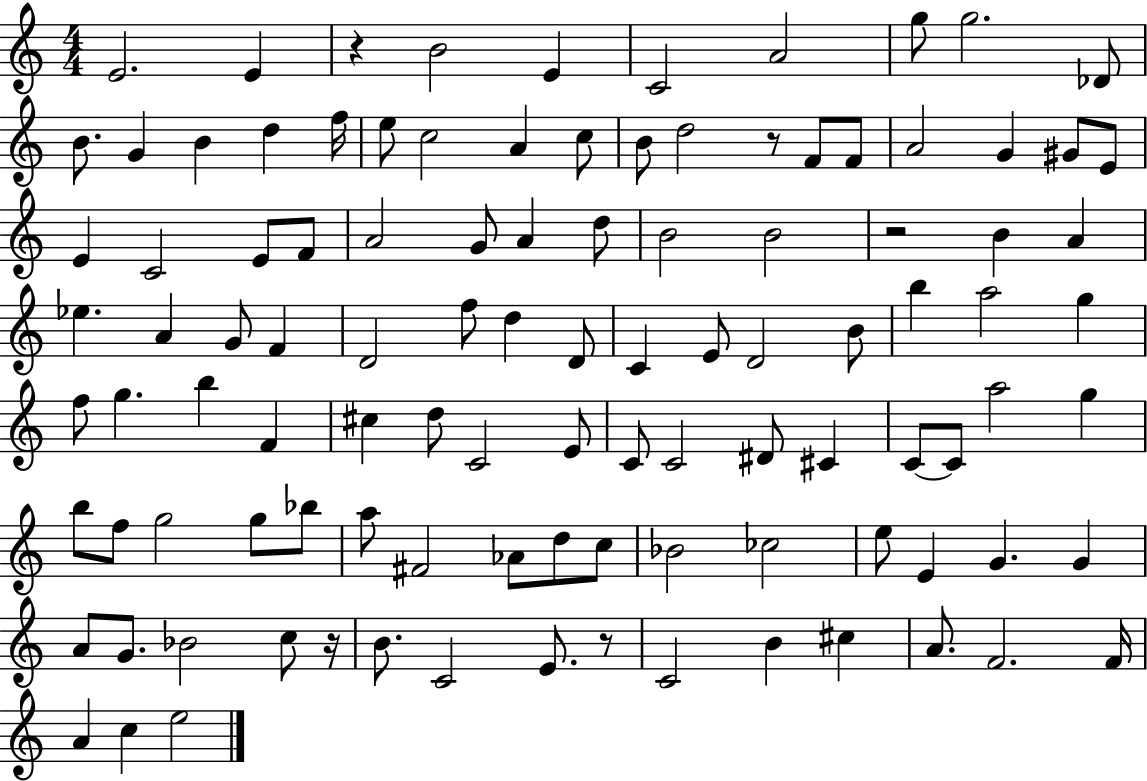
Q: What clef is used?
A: treble